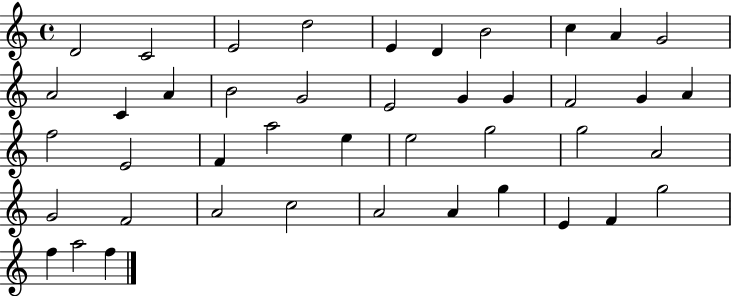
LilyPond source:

{
  \clef treble
  \time 4/4
  \defaultTimeSignature
  \key c \major
  d'2 c'2 | e'2 d''2 | e'4 d'4 b'2 | c''4 a'4 g'2 | \break a'2 c'4 a'4 | b'2 g'2 | e'2 g'4 g'4 | f'2 g'4 a'4 | \break f''2 e'2 | f'4 a''2 e''4 | e''2 g''2 | g''2 a'2 | \break g'2 f'2 | a'2 c''2 | a'2 a'4 g''4 | e'4 f'4 g''2 | \break f''4 a''2 f''4 | \bar "|."
}